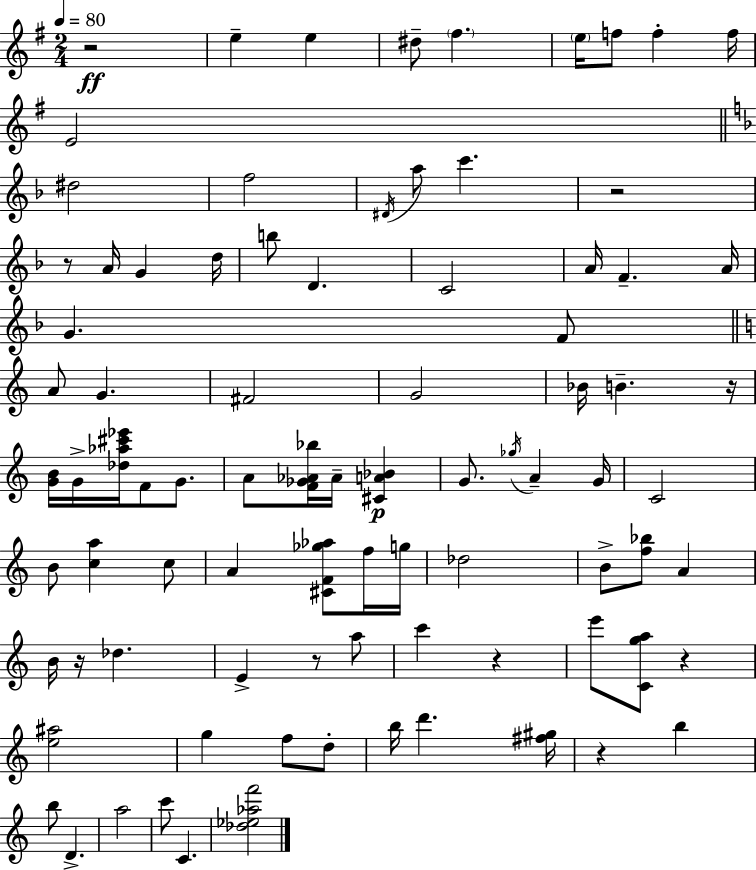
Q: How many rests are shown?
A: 9